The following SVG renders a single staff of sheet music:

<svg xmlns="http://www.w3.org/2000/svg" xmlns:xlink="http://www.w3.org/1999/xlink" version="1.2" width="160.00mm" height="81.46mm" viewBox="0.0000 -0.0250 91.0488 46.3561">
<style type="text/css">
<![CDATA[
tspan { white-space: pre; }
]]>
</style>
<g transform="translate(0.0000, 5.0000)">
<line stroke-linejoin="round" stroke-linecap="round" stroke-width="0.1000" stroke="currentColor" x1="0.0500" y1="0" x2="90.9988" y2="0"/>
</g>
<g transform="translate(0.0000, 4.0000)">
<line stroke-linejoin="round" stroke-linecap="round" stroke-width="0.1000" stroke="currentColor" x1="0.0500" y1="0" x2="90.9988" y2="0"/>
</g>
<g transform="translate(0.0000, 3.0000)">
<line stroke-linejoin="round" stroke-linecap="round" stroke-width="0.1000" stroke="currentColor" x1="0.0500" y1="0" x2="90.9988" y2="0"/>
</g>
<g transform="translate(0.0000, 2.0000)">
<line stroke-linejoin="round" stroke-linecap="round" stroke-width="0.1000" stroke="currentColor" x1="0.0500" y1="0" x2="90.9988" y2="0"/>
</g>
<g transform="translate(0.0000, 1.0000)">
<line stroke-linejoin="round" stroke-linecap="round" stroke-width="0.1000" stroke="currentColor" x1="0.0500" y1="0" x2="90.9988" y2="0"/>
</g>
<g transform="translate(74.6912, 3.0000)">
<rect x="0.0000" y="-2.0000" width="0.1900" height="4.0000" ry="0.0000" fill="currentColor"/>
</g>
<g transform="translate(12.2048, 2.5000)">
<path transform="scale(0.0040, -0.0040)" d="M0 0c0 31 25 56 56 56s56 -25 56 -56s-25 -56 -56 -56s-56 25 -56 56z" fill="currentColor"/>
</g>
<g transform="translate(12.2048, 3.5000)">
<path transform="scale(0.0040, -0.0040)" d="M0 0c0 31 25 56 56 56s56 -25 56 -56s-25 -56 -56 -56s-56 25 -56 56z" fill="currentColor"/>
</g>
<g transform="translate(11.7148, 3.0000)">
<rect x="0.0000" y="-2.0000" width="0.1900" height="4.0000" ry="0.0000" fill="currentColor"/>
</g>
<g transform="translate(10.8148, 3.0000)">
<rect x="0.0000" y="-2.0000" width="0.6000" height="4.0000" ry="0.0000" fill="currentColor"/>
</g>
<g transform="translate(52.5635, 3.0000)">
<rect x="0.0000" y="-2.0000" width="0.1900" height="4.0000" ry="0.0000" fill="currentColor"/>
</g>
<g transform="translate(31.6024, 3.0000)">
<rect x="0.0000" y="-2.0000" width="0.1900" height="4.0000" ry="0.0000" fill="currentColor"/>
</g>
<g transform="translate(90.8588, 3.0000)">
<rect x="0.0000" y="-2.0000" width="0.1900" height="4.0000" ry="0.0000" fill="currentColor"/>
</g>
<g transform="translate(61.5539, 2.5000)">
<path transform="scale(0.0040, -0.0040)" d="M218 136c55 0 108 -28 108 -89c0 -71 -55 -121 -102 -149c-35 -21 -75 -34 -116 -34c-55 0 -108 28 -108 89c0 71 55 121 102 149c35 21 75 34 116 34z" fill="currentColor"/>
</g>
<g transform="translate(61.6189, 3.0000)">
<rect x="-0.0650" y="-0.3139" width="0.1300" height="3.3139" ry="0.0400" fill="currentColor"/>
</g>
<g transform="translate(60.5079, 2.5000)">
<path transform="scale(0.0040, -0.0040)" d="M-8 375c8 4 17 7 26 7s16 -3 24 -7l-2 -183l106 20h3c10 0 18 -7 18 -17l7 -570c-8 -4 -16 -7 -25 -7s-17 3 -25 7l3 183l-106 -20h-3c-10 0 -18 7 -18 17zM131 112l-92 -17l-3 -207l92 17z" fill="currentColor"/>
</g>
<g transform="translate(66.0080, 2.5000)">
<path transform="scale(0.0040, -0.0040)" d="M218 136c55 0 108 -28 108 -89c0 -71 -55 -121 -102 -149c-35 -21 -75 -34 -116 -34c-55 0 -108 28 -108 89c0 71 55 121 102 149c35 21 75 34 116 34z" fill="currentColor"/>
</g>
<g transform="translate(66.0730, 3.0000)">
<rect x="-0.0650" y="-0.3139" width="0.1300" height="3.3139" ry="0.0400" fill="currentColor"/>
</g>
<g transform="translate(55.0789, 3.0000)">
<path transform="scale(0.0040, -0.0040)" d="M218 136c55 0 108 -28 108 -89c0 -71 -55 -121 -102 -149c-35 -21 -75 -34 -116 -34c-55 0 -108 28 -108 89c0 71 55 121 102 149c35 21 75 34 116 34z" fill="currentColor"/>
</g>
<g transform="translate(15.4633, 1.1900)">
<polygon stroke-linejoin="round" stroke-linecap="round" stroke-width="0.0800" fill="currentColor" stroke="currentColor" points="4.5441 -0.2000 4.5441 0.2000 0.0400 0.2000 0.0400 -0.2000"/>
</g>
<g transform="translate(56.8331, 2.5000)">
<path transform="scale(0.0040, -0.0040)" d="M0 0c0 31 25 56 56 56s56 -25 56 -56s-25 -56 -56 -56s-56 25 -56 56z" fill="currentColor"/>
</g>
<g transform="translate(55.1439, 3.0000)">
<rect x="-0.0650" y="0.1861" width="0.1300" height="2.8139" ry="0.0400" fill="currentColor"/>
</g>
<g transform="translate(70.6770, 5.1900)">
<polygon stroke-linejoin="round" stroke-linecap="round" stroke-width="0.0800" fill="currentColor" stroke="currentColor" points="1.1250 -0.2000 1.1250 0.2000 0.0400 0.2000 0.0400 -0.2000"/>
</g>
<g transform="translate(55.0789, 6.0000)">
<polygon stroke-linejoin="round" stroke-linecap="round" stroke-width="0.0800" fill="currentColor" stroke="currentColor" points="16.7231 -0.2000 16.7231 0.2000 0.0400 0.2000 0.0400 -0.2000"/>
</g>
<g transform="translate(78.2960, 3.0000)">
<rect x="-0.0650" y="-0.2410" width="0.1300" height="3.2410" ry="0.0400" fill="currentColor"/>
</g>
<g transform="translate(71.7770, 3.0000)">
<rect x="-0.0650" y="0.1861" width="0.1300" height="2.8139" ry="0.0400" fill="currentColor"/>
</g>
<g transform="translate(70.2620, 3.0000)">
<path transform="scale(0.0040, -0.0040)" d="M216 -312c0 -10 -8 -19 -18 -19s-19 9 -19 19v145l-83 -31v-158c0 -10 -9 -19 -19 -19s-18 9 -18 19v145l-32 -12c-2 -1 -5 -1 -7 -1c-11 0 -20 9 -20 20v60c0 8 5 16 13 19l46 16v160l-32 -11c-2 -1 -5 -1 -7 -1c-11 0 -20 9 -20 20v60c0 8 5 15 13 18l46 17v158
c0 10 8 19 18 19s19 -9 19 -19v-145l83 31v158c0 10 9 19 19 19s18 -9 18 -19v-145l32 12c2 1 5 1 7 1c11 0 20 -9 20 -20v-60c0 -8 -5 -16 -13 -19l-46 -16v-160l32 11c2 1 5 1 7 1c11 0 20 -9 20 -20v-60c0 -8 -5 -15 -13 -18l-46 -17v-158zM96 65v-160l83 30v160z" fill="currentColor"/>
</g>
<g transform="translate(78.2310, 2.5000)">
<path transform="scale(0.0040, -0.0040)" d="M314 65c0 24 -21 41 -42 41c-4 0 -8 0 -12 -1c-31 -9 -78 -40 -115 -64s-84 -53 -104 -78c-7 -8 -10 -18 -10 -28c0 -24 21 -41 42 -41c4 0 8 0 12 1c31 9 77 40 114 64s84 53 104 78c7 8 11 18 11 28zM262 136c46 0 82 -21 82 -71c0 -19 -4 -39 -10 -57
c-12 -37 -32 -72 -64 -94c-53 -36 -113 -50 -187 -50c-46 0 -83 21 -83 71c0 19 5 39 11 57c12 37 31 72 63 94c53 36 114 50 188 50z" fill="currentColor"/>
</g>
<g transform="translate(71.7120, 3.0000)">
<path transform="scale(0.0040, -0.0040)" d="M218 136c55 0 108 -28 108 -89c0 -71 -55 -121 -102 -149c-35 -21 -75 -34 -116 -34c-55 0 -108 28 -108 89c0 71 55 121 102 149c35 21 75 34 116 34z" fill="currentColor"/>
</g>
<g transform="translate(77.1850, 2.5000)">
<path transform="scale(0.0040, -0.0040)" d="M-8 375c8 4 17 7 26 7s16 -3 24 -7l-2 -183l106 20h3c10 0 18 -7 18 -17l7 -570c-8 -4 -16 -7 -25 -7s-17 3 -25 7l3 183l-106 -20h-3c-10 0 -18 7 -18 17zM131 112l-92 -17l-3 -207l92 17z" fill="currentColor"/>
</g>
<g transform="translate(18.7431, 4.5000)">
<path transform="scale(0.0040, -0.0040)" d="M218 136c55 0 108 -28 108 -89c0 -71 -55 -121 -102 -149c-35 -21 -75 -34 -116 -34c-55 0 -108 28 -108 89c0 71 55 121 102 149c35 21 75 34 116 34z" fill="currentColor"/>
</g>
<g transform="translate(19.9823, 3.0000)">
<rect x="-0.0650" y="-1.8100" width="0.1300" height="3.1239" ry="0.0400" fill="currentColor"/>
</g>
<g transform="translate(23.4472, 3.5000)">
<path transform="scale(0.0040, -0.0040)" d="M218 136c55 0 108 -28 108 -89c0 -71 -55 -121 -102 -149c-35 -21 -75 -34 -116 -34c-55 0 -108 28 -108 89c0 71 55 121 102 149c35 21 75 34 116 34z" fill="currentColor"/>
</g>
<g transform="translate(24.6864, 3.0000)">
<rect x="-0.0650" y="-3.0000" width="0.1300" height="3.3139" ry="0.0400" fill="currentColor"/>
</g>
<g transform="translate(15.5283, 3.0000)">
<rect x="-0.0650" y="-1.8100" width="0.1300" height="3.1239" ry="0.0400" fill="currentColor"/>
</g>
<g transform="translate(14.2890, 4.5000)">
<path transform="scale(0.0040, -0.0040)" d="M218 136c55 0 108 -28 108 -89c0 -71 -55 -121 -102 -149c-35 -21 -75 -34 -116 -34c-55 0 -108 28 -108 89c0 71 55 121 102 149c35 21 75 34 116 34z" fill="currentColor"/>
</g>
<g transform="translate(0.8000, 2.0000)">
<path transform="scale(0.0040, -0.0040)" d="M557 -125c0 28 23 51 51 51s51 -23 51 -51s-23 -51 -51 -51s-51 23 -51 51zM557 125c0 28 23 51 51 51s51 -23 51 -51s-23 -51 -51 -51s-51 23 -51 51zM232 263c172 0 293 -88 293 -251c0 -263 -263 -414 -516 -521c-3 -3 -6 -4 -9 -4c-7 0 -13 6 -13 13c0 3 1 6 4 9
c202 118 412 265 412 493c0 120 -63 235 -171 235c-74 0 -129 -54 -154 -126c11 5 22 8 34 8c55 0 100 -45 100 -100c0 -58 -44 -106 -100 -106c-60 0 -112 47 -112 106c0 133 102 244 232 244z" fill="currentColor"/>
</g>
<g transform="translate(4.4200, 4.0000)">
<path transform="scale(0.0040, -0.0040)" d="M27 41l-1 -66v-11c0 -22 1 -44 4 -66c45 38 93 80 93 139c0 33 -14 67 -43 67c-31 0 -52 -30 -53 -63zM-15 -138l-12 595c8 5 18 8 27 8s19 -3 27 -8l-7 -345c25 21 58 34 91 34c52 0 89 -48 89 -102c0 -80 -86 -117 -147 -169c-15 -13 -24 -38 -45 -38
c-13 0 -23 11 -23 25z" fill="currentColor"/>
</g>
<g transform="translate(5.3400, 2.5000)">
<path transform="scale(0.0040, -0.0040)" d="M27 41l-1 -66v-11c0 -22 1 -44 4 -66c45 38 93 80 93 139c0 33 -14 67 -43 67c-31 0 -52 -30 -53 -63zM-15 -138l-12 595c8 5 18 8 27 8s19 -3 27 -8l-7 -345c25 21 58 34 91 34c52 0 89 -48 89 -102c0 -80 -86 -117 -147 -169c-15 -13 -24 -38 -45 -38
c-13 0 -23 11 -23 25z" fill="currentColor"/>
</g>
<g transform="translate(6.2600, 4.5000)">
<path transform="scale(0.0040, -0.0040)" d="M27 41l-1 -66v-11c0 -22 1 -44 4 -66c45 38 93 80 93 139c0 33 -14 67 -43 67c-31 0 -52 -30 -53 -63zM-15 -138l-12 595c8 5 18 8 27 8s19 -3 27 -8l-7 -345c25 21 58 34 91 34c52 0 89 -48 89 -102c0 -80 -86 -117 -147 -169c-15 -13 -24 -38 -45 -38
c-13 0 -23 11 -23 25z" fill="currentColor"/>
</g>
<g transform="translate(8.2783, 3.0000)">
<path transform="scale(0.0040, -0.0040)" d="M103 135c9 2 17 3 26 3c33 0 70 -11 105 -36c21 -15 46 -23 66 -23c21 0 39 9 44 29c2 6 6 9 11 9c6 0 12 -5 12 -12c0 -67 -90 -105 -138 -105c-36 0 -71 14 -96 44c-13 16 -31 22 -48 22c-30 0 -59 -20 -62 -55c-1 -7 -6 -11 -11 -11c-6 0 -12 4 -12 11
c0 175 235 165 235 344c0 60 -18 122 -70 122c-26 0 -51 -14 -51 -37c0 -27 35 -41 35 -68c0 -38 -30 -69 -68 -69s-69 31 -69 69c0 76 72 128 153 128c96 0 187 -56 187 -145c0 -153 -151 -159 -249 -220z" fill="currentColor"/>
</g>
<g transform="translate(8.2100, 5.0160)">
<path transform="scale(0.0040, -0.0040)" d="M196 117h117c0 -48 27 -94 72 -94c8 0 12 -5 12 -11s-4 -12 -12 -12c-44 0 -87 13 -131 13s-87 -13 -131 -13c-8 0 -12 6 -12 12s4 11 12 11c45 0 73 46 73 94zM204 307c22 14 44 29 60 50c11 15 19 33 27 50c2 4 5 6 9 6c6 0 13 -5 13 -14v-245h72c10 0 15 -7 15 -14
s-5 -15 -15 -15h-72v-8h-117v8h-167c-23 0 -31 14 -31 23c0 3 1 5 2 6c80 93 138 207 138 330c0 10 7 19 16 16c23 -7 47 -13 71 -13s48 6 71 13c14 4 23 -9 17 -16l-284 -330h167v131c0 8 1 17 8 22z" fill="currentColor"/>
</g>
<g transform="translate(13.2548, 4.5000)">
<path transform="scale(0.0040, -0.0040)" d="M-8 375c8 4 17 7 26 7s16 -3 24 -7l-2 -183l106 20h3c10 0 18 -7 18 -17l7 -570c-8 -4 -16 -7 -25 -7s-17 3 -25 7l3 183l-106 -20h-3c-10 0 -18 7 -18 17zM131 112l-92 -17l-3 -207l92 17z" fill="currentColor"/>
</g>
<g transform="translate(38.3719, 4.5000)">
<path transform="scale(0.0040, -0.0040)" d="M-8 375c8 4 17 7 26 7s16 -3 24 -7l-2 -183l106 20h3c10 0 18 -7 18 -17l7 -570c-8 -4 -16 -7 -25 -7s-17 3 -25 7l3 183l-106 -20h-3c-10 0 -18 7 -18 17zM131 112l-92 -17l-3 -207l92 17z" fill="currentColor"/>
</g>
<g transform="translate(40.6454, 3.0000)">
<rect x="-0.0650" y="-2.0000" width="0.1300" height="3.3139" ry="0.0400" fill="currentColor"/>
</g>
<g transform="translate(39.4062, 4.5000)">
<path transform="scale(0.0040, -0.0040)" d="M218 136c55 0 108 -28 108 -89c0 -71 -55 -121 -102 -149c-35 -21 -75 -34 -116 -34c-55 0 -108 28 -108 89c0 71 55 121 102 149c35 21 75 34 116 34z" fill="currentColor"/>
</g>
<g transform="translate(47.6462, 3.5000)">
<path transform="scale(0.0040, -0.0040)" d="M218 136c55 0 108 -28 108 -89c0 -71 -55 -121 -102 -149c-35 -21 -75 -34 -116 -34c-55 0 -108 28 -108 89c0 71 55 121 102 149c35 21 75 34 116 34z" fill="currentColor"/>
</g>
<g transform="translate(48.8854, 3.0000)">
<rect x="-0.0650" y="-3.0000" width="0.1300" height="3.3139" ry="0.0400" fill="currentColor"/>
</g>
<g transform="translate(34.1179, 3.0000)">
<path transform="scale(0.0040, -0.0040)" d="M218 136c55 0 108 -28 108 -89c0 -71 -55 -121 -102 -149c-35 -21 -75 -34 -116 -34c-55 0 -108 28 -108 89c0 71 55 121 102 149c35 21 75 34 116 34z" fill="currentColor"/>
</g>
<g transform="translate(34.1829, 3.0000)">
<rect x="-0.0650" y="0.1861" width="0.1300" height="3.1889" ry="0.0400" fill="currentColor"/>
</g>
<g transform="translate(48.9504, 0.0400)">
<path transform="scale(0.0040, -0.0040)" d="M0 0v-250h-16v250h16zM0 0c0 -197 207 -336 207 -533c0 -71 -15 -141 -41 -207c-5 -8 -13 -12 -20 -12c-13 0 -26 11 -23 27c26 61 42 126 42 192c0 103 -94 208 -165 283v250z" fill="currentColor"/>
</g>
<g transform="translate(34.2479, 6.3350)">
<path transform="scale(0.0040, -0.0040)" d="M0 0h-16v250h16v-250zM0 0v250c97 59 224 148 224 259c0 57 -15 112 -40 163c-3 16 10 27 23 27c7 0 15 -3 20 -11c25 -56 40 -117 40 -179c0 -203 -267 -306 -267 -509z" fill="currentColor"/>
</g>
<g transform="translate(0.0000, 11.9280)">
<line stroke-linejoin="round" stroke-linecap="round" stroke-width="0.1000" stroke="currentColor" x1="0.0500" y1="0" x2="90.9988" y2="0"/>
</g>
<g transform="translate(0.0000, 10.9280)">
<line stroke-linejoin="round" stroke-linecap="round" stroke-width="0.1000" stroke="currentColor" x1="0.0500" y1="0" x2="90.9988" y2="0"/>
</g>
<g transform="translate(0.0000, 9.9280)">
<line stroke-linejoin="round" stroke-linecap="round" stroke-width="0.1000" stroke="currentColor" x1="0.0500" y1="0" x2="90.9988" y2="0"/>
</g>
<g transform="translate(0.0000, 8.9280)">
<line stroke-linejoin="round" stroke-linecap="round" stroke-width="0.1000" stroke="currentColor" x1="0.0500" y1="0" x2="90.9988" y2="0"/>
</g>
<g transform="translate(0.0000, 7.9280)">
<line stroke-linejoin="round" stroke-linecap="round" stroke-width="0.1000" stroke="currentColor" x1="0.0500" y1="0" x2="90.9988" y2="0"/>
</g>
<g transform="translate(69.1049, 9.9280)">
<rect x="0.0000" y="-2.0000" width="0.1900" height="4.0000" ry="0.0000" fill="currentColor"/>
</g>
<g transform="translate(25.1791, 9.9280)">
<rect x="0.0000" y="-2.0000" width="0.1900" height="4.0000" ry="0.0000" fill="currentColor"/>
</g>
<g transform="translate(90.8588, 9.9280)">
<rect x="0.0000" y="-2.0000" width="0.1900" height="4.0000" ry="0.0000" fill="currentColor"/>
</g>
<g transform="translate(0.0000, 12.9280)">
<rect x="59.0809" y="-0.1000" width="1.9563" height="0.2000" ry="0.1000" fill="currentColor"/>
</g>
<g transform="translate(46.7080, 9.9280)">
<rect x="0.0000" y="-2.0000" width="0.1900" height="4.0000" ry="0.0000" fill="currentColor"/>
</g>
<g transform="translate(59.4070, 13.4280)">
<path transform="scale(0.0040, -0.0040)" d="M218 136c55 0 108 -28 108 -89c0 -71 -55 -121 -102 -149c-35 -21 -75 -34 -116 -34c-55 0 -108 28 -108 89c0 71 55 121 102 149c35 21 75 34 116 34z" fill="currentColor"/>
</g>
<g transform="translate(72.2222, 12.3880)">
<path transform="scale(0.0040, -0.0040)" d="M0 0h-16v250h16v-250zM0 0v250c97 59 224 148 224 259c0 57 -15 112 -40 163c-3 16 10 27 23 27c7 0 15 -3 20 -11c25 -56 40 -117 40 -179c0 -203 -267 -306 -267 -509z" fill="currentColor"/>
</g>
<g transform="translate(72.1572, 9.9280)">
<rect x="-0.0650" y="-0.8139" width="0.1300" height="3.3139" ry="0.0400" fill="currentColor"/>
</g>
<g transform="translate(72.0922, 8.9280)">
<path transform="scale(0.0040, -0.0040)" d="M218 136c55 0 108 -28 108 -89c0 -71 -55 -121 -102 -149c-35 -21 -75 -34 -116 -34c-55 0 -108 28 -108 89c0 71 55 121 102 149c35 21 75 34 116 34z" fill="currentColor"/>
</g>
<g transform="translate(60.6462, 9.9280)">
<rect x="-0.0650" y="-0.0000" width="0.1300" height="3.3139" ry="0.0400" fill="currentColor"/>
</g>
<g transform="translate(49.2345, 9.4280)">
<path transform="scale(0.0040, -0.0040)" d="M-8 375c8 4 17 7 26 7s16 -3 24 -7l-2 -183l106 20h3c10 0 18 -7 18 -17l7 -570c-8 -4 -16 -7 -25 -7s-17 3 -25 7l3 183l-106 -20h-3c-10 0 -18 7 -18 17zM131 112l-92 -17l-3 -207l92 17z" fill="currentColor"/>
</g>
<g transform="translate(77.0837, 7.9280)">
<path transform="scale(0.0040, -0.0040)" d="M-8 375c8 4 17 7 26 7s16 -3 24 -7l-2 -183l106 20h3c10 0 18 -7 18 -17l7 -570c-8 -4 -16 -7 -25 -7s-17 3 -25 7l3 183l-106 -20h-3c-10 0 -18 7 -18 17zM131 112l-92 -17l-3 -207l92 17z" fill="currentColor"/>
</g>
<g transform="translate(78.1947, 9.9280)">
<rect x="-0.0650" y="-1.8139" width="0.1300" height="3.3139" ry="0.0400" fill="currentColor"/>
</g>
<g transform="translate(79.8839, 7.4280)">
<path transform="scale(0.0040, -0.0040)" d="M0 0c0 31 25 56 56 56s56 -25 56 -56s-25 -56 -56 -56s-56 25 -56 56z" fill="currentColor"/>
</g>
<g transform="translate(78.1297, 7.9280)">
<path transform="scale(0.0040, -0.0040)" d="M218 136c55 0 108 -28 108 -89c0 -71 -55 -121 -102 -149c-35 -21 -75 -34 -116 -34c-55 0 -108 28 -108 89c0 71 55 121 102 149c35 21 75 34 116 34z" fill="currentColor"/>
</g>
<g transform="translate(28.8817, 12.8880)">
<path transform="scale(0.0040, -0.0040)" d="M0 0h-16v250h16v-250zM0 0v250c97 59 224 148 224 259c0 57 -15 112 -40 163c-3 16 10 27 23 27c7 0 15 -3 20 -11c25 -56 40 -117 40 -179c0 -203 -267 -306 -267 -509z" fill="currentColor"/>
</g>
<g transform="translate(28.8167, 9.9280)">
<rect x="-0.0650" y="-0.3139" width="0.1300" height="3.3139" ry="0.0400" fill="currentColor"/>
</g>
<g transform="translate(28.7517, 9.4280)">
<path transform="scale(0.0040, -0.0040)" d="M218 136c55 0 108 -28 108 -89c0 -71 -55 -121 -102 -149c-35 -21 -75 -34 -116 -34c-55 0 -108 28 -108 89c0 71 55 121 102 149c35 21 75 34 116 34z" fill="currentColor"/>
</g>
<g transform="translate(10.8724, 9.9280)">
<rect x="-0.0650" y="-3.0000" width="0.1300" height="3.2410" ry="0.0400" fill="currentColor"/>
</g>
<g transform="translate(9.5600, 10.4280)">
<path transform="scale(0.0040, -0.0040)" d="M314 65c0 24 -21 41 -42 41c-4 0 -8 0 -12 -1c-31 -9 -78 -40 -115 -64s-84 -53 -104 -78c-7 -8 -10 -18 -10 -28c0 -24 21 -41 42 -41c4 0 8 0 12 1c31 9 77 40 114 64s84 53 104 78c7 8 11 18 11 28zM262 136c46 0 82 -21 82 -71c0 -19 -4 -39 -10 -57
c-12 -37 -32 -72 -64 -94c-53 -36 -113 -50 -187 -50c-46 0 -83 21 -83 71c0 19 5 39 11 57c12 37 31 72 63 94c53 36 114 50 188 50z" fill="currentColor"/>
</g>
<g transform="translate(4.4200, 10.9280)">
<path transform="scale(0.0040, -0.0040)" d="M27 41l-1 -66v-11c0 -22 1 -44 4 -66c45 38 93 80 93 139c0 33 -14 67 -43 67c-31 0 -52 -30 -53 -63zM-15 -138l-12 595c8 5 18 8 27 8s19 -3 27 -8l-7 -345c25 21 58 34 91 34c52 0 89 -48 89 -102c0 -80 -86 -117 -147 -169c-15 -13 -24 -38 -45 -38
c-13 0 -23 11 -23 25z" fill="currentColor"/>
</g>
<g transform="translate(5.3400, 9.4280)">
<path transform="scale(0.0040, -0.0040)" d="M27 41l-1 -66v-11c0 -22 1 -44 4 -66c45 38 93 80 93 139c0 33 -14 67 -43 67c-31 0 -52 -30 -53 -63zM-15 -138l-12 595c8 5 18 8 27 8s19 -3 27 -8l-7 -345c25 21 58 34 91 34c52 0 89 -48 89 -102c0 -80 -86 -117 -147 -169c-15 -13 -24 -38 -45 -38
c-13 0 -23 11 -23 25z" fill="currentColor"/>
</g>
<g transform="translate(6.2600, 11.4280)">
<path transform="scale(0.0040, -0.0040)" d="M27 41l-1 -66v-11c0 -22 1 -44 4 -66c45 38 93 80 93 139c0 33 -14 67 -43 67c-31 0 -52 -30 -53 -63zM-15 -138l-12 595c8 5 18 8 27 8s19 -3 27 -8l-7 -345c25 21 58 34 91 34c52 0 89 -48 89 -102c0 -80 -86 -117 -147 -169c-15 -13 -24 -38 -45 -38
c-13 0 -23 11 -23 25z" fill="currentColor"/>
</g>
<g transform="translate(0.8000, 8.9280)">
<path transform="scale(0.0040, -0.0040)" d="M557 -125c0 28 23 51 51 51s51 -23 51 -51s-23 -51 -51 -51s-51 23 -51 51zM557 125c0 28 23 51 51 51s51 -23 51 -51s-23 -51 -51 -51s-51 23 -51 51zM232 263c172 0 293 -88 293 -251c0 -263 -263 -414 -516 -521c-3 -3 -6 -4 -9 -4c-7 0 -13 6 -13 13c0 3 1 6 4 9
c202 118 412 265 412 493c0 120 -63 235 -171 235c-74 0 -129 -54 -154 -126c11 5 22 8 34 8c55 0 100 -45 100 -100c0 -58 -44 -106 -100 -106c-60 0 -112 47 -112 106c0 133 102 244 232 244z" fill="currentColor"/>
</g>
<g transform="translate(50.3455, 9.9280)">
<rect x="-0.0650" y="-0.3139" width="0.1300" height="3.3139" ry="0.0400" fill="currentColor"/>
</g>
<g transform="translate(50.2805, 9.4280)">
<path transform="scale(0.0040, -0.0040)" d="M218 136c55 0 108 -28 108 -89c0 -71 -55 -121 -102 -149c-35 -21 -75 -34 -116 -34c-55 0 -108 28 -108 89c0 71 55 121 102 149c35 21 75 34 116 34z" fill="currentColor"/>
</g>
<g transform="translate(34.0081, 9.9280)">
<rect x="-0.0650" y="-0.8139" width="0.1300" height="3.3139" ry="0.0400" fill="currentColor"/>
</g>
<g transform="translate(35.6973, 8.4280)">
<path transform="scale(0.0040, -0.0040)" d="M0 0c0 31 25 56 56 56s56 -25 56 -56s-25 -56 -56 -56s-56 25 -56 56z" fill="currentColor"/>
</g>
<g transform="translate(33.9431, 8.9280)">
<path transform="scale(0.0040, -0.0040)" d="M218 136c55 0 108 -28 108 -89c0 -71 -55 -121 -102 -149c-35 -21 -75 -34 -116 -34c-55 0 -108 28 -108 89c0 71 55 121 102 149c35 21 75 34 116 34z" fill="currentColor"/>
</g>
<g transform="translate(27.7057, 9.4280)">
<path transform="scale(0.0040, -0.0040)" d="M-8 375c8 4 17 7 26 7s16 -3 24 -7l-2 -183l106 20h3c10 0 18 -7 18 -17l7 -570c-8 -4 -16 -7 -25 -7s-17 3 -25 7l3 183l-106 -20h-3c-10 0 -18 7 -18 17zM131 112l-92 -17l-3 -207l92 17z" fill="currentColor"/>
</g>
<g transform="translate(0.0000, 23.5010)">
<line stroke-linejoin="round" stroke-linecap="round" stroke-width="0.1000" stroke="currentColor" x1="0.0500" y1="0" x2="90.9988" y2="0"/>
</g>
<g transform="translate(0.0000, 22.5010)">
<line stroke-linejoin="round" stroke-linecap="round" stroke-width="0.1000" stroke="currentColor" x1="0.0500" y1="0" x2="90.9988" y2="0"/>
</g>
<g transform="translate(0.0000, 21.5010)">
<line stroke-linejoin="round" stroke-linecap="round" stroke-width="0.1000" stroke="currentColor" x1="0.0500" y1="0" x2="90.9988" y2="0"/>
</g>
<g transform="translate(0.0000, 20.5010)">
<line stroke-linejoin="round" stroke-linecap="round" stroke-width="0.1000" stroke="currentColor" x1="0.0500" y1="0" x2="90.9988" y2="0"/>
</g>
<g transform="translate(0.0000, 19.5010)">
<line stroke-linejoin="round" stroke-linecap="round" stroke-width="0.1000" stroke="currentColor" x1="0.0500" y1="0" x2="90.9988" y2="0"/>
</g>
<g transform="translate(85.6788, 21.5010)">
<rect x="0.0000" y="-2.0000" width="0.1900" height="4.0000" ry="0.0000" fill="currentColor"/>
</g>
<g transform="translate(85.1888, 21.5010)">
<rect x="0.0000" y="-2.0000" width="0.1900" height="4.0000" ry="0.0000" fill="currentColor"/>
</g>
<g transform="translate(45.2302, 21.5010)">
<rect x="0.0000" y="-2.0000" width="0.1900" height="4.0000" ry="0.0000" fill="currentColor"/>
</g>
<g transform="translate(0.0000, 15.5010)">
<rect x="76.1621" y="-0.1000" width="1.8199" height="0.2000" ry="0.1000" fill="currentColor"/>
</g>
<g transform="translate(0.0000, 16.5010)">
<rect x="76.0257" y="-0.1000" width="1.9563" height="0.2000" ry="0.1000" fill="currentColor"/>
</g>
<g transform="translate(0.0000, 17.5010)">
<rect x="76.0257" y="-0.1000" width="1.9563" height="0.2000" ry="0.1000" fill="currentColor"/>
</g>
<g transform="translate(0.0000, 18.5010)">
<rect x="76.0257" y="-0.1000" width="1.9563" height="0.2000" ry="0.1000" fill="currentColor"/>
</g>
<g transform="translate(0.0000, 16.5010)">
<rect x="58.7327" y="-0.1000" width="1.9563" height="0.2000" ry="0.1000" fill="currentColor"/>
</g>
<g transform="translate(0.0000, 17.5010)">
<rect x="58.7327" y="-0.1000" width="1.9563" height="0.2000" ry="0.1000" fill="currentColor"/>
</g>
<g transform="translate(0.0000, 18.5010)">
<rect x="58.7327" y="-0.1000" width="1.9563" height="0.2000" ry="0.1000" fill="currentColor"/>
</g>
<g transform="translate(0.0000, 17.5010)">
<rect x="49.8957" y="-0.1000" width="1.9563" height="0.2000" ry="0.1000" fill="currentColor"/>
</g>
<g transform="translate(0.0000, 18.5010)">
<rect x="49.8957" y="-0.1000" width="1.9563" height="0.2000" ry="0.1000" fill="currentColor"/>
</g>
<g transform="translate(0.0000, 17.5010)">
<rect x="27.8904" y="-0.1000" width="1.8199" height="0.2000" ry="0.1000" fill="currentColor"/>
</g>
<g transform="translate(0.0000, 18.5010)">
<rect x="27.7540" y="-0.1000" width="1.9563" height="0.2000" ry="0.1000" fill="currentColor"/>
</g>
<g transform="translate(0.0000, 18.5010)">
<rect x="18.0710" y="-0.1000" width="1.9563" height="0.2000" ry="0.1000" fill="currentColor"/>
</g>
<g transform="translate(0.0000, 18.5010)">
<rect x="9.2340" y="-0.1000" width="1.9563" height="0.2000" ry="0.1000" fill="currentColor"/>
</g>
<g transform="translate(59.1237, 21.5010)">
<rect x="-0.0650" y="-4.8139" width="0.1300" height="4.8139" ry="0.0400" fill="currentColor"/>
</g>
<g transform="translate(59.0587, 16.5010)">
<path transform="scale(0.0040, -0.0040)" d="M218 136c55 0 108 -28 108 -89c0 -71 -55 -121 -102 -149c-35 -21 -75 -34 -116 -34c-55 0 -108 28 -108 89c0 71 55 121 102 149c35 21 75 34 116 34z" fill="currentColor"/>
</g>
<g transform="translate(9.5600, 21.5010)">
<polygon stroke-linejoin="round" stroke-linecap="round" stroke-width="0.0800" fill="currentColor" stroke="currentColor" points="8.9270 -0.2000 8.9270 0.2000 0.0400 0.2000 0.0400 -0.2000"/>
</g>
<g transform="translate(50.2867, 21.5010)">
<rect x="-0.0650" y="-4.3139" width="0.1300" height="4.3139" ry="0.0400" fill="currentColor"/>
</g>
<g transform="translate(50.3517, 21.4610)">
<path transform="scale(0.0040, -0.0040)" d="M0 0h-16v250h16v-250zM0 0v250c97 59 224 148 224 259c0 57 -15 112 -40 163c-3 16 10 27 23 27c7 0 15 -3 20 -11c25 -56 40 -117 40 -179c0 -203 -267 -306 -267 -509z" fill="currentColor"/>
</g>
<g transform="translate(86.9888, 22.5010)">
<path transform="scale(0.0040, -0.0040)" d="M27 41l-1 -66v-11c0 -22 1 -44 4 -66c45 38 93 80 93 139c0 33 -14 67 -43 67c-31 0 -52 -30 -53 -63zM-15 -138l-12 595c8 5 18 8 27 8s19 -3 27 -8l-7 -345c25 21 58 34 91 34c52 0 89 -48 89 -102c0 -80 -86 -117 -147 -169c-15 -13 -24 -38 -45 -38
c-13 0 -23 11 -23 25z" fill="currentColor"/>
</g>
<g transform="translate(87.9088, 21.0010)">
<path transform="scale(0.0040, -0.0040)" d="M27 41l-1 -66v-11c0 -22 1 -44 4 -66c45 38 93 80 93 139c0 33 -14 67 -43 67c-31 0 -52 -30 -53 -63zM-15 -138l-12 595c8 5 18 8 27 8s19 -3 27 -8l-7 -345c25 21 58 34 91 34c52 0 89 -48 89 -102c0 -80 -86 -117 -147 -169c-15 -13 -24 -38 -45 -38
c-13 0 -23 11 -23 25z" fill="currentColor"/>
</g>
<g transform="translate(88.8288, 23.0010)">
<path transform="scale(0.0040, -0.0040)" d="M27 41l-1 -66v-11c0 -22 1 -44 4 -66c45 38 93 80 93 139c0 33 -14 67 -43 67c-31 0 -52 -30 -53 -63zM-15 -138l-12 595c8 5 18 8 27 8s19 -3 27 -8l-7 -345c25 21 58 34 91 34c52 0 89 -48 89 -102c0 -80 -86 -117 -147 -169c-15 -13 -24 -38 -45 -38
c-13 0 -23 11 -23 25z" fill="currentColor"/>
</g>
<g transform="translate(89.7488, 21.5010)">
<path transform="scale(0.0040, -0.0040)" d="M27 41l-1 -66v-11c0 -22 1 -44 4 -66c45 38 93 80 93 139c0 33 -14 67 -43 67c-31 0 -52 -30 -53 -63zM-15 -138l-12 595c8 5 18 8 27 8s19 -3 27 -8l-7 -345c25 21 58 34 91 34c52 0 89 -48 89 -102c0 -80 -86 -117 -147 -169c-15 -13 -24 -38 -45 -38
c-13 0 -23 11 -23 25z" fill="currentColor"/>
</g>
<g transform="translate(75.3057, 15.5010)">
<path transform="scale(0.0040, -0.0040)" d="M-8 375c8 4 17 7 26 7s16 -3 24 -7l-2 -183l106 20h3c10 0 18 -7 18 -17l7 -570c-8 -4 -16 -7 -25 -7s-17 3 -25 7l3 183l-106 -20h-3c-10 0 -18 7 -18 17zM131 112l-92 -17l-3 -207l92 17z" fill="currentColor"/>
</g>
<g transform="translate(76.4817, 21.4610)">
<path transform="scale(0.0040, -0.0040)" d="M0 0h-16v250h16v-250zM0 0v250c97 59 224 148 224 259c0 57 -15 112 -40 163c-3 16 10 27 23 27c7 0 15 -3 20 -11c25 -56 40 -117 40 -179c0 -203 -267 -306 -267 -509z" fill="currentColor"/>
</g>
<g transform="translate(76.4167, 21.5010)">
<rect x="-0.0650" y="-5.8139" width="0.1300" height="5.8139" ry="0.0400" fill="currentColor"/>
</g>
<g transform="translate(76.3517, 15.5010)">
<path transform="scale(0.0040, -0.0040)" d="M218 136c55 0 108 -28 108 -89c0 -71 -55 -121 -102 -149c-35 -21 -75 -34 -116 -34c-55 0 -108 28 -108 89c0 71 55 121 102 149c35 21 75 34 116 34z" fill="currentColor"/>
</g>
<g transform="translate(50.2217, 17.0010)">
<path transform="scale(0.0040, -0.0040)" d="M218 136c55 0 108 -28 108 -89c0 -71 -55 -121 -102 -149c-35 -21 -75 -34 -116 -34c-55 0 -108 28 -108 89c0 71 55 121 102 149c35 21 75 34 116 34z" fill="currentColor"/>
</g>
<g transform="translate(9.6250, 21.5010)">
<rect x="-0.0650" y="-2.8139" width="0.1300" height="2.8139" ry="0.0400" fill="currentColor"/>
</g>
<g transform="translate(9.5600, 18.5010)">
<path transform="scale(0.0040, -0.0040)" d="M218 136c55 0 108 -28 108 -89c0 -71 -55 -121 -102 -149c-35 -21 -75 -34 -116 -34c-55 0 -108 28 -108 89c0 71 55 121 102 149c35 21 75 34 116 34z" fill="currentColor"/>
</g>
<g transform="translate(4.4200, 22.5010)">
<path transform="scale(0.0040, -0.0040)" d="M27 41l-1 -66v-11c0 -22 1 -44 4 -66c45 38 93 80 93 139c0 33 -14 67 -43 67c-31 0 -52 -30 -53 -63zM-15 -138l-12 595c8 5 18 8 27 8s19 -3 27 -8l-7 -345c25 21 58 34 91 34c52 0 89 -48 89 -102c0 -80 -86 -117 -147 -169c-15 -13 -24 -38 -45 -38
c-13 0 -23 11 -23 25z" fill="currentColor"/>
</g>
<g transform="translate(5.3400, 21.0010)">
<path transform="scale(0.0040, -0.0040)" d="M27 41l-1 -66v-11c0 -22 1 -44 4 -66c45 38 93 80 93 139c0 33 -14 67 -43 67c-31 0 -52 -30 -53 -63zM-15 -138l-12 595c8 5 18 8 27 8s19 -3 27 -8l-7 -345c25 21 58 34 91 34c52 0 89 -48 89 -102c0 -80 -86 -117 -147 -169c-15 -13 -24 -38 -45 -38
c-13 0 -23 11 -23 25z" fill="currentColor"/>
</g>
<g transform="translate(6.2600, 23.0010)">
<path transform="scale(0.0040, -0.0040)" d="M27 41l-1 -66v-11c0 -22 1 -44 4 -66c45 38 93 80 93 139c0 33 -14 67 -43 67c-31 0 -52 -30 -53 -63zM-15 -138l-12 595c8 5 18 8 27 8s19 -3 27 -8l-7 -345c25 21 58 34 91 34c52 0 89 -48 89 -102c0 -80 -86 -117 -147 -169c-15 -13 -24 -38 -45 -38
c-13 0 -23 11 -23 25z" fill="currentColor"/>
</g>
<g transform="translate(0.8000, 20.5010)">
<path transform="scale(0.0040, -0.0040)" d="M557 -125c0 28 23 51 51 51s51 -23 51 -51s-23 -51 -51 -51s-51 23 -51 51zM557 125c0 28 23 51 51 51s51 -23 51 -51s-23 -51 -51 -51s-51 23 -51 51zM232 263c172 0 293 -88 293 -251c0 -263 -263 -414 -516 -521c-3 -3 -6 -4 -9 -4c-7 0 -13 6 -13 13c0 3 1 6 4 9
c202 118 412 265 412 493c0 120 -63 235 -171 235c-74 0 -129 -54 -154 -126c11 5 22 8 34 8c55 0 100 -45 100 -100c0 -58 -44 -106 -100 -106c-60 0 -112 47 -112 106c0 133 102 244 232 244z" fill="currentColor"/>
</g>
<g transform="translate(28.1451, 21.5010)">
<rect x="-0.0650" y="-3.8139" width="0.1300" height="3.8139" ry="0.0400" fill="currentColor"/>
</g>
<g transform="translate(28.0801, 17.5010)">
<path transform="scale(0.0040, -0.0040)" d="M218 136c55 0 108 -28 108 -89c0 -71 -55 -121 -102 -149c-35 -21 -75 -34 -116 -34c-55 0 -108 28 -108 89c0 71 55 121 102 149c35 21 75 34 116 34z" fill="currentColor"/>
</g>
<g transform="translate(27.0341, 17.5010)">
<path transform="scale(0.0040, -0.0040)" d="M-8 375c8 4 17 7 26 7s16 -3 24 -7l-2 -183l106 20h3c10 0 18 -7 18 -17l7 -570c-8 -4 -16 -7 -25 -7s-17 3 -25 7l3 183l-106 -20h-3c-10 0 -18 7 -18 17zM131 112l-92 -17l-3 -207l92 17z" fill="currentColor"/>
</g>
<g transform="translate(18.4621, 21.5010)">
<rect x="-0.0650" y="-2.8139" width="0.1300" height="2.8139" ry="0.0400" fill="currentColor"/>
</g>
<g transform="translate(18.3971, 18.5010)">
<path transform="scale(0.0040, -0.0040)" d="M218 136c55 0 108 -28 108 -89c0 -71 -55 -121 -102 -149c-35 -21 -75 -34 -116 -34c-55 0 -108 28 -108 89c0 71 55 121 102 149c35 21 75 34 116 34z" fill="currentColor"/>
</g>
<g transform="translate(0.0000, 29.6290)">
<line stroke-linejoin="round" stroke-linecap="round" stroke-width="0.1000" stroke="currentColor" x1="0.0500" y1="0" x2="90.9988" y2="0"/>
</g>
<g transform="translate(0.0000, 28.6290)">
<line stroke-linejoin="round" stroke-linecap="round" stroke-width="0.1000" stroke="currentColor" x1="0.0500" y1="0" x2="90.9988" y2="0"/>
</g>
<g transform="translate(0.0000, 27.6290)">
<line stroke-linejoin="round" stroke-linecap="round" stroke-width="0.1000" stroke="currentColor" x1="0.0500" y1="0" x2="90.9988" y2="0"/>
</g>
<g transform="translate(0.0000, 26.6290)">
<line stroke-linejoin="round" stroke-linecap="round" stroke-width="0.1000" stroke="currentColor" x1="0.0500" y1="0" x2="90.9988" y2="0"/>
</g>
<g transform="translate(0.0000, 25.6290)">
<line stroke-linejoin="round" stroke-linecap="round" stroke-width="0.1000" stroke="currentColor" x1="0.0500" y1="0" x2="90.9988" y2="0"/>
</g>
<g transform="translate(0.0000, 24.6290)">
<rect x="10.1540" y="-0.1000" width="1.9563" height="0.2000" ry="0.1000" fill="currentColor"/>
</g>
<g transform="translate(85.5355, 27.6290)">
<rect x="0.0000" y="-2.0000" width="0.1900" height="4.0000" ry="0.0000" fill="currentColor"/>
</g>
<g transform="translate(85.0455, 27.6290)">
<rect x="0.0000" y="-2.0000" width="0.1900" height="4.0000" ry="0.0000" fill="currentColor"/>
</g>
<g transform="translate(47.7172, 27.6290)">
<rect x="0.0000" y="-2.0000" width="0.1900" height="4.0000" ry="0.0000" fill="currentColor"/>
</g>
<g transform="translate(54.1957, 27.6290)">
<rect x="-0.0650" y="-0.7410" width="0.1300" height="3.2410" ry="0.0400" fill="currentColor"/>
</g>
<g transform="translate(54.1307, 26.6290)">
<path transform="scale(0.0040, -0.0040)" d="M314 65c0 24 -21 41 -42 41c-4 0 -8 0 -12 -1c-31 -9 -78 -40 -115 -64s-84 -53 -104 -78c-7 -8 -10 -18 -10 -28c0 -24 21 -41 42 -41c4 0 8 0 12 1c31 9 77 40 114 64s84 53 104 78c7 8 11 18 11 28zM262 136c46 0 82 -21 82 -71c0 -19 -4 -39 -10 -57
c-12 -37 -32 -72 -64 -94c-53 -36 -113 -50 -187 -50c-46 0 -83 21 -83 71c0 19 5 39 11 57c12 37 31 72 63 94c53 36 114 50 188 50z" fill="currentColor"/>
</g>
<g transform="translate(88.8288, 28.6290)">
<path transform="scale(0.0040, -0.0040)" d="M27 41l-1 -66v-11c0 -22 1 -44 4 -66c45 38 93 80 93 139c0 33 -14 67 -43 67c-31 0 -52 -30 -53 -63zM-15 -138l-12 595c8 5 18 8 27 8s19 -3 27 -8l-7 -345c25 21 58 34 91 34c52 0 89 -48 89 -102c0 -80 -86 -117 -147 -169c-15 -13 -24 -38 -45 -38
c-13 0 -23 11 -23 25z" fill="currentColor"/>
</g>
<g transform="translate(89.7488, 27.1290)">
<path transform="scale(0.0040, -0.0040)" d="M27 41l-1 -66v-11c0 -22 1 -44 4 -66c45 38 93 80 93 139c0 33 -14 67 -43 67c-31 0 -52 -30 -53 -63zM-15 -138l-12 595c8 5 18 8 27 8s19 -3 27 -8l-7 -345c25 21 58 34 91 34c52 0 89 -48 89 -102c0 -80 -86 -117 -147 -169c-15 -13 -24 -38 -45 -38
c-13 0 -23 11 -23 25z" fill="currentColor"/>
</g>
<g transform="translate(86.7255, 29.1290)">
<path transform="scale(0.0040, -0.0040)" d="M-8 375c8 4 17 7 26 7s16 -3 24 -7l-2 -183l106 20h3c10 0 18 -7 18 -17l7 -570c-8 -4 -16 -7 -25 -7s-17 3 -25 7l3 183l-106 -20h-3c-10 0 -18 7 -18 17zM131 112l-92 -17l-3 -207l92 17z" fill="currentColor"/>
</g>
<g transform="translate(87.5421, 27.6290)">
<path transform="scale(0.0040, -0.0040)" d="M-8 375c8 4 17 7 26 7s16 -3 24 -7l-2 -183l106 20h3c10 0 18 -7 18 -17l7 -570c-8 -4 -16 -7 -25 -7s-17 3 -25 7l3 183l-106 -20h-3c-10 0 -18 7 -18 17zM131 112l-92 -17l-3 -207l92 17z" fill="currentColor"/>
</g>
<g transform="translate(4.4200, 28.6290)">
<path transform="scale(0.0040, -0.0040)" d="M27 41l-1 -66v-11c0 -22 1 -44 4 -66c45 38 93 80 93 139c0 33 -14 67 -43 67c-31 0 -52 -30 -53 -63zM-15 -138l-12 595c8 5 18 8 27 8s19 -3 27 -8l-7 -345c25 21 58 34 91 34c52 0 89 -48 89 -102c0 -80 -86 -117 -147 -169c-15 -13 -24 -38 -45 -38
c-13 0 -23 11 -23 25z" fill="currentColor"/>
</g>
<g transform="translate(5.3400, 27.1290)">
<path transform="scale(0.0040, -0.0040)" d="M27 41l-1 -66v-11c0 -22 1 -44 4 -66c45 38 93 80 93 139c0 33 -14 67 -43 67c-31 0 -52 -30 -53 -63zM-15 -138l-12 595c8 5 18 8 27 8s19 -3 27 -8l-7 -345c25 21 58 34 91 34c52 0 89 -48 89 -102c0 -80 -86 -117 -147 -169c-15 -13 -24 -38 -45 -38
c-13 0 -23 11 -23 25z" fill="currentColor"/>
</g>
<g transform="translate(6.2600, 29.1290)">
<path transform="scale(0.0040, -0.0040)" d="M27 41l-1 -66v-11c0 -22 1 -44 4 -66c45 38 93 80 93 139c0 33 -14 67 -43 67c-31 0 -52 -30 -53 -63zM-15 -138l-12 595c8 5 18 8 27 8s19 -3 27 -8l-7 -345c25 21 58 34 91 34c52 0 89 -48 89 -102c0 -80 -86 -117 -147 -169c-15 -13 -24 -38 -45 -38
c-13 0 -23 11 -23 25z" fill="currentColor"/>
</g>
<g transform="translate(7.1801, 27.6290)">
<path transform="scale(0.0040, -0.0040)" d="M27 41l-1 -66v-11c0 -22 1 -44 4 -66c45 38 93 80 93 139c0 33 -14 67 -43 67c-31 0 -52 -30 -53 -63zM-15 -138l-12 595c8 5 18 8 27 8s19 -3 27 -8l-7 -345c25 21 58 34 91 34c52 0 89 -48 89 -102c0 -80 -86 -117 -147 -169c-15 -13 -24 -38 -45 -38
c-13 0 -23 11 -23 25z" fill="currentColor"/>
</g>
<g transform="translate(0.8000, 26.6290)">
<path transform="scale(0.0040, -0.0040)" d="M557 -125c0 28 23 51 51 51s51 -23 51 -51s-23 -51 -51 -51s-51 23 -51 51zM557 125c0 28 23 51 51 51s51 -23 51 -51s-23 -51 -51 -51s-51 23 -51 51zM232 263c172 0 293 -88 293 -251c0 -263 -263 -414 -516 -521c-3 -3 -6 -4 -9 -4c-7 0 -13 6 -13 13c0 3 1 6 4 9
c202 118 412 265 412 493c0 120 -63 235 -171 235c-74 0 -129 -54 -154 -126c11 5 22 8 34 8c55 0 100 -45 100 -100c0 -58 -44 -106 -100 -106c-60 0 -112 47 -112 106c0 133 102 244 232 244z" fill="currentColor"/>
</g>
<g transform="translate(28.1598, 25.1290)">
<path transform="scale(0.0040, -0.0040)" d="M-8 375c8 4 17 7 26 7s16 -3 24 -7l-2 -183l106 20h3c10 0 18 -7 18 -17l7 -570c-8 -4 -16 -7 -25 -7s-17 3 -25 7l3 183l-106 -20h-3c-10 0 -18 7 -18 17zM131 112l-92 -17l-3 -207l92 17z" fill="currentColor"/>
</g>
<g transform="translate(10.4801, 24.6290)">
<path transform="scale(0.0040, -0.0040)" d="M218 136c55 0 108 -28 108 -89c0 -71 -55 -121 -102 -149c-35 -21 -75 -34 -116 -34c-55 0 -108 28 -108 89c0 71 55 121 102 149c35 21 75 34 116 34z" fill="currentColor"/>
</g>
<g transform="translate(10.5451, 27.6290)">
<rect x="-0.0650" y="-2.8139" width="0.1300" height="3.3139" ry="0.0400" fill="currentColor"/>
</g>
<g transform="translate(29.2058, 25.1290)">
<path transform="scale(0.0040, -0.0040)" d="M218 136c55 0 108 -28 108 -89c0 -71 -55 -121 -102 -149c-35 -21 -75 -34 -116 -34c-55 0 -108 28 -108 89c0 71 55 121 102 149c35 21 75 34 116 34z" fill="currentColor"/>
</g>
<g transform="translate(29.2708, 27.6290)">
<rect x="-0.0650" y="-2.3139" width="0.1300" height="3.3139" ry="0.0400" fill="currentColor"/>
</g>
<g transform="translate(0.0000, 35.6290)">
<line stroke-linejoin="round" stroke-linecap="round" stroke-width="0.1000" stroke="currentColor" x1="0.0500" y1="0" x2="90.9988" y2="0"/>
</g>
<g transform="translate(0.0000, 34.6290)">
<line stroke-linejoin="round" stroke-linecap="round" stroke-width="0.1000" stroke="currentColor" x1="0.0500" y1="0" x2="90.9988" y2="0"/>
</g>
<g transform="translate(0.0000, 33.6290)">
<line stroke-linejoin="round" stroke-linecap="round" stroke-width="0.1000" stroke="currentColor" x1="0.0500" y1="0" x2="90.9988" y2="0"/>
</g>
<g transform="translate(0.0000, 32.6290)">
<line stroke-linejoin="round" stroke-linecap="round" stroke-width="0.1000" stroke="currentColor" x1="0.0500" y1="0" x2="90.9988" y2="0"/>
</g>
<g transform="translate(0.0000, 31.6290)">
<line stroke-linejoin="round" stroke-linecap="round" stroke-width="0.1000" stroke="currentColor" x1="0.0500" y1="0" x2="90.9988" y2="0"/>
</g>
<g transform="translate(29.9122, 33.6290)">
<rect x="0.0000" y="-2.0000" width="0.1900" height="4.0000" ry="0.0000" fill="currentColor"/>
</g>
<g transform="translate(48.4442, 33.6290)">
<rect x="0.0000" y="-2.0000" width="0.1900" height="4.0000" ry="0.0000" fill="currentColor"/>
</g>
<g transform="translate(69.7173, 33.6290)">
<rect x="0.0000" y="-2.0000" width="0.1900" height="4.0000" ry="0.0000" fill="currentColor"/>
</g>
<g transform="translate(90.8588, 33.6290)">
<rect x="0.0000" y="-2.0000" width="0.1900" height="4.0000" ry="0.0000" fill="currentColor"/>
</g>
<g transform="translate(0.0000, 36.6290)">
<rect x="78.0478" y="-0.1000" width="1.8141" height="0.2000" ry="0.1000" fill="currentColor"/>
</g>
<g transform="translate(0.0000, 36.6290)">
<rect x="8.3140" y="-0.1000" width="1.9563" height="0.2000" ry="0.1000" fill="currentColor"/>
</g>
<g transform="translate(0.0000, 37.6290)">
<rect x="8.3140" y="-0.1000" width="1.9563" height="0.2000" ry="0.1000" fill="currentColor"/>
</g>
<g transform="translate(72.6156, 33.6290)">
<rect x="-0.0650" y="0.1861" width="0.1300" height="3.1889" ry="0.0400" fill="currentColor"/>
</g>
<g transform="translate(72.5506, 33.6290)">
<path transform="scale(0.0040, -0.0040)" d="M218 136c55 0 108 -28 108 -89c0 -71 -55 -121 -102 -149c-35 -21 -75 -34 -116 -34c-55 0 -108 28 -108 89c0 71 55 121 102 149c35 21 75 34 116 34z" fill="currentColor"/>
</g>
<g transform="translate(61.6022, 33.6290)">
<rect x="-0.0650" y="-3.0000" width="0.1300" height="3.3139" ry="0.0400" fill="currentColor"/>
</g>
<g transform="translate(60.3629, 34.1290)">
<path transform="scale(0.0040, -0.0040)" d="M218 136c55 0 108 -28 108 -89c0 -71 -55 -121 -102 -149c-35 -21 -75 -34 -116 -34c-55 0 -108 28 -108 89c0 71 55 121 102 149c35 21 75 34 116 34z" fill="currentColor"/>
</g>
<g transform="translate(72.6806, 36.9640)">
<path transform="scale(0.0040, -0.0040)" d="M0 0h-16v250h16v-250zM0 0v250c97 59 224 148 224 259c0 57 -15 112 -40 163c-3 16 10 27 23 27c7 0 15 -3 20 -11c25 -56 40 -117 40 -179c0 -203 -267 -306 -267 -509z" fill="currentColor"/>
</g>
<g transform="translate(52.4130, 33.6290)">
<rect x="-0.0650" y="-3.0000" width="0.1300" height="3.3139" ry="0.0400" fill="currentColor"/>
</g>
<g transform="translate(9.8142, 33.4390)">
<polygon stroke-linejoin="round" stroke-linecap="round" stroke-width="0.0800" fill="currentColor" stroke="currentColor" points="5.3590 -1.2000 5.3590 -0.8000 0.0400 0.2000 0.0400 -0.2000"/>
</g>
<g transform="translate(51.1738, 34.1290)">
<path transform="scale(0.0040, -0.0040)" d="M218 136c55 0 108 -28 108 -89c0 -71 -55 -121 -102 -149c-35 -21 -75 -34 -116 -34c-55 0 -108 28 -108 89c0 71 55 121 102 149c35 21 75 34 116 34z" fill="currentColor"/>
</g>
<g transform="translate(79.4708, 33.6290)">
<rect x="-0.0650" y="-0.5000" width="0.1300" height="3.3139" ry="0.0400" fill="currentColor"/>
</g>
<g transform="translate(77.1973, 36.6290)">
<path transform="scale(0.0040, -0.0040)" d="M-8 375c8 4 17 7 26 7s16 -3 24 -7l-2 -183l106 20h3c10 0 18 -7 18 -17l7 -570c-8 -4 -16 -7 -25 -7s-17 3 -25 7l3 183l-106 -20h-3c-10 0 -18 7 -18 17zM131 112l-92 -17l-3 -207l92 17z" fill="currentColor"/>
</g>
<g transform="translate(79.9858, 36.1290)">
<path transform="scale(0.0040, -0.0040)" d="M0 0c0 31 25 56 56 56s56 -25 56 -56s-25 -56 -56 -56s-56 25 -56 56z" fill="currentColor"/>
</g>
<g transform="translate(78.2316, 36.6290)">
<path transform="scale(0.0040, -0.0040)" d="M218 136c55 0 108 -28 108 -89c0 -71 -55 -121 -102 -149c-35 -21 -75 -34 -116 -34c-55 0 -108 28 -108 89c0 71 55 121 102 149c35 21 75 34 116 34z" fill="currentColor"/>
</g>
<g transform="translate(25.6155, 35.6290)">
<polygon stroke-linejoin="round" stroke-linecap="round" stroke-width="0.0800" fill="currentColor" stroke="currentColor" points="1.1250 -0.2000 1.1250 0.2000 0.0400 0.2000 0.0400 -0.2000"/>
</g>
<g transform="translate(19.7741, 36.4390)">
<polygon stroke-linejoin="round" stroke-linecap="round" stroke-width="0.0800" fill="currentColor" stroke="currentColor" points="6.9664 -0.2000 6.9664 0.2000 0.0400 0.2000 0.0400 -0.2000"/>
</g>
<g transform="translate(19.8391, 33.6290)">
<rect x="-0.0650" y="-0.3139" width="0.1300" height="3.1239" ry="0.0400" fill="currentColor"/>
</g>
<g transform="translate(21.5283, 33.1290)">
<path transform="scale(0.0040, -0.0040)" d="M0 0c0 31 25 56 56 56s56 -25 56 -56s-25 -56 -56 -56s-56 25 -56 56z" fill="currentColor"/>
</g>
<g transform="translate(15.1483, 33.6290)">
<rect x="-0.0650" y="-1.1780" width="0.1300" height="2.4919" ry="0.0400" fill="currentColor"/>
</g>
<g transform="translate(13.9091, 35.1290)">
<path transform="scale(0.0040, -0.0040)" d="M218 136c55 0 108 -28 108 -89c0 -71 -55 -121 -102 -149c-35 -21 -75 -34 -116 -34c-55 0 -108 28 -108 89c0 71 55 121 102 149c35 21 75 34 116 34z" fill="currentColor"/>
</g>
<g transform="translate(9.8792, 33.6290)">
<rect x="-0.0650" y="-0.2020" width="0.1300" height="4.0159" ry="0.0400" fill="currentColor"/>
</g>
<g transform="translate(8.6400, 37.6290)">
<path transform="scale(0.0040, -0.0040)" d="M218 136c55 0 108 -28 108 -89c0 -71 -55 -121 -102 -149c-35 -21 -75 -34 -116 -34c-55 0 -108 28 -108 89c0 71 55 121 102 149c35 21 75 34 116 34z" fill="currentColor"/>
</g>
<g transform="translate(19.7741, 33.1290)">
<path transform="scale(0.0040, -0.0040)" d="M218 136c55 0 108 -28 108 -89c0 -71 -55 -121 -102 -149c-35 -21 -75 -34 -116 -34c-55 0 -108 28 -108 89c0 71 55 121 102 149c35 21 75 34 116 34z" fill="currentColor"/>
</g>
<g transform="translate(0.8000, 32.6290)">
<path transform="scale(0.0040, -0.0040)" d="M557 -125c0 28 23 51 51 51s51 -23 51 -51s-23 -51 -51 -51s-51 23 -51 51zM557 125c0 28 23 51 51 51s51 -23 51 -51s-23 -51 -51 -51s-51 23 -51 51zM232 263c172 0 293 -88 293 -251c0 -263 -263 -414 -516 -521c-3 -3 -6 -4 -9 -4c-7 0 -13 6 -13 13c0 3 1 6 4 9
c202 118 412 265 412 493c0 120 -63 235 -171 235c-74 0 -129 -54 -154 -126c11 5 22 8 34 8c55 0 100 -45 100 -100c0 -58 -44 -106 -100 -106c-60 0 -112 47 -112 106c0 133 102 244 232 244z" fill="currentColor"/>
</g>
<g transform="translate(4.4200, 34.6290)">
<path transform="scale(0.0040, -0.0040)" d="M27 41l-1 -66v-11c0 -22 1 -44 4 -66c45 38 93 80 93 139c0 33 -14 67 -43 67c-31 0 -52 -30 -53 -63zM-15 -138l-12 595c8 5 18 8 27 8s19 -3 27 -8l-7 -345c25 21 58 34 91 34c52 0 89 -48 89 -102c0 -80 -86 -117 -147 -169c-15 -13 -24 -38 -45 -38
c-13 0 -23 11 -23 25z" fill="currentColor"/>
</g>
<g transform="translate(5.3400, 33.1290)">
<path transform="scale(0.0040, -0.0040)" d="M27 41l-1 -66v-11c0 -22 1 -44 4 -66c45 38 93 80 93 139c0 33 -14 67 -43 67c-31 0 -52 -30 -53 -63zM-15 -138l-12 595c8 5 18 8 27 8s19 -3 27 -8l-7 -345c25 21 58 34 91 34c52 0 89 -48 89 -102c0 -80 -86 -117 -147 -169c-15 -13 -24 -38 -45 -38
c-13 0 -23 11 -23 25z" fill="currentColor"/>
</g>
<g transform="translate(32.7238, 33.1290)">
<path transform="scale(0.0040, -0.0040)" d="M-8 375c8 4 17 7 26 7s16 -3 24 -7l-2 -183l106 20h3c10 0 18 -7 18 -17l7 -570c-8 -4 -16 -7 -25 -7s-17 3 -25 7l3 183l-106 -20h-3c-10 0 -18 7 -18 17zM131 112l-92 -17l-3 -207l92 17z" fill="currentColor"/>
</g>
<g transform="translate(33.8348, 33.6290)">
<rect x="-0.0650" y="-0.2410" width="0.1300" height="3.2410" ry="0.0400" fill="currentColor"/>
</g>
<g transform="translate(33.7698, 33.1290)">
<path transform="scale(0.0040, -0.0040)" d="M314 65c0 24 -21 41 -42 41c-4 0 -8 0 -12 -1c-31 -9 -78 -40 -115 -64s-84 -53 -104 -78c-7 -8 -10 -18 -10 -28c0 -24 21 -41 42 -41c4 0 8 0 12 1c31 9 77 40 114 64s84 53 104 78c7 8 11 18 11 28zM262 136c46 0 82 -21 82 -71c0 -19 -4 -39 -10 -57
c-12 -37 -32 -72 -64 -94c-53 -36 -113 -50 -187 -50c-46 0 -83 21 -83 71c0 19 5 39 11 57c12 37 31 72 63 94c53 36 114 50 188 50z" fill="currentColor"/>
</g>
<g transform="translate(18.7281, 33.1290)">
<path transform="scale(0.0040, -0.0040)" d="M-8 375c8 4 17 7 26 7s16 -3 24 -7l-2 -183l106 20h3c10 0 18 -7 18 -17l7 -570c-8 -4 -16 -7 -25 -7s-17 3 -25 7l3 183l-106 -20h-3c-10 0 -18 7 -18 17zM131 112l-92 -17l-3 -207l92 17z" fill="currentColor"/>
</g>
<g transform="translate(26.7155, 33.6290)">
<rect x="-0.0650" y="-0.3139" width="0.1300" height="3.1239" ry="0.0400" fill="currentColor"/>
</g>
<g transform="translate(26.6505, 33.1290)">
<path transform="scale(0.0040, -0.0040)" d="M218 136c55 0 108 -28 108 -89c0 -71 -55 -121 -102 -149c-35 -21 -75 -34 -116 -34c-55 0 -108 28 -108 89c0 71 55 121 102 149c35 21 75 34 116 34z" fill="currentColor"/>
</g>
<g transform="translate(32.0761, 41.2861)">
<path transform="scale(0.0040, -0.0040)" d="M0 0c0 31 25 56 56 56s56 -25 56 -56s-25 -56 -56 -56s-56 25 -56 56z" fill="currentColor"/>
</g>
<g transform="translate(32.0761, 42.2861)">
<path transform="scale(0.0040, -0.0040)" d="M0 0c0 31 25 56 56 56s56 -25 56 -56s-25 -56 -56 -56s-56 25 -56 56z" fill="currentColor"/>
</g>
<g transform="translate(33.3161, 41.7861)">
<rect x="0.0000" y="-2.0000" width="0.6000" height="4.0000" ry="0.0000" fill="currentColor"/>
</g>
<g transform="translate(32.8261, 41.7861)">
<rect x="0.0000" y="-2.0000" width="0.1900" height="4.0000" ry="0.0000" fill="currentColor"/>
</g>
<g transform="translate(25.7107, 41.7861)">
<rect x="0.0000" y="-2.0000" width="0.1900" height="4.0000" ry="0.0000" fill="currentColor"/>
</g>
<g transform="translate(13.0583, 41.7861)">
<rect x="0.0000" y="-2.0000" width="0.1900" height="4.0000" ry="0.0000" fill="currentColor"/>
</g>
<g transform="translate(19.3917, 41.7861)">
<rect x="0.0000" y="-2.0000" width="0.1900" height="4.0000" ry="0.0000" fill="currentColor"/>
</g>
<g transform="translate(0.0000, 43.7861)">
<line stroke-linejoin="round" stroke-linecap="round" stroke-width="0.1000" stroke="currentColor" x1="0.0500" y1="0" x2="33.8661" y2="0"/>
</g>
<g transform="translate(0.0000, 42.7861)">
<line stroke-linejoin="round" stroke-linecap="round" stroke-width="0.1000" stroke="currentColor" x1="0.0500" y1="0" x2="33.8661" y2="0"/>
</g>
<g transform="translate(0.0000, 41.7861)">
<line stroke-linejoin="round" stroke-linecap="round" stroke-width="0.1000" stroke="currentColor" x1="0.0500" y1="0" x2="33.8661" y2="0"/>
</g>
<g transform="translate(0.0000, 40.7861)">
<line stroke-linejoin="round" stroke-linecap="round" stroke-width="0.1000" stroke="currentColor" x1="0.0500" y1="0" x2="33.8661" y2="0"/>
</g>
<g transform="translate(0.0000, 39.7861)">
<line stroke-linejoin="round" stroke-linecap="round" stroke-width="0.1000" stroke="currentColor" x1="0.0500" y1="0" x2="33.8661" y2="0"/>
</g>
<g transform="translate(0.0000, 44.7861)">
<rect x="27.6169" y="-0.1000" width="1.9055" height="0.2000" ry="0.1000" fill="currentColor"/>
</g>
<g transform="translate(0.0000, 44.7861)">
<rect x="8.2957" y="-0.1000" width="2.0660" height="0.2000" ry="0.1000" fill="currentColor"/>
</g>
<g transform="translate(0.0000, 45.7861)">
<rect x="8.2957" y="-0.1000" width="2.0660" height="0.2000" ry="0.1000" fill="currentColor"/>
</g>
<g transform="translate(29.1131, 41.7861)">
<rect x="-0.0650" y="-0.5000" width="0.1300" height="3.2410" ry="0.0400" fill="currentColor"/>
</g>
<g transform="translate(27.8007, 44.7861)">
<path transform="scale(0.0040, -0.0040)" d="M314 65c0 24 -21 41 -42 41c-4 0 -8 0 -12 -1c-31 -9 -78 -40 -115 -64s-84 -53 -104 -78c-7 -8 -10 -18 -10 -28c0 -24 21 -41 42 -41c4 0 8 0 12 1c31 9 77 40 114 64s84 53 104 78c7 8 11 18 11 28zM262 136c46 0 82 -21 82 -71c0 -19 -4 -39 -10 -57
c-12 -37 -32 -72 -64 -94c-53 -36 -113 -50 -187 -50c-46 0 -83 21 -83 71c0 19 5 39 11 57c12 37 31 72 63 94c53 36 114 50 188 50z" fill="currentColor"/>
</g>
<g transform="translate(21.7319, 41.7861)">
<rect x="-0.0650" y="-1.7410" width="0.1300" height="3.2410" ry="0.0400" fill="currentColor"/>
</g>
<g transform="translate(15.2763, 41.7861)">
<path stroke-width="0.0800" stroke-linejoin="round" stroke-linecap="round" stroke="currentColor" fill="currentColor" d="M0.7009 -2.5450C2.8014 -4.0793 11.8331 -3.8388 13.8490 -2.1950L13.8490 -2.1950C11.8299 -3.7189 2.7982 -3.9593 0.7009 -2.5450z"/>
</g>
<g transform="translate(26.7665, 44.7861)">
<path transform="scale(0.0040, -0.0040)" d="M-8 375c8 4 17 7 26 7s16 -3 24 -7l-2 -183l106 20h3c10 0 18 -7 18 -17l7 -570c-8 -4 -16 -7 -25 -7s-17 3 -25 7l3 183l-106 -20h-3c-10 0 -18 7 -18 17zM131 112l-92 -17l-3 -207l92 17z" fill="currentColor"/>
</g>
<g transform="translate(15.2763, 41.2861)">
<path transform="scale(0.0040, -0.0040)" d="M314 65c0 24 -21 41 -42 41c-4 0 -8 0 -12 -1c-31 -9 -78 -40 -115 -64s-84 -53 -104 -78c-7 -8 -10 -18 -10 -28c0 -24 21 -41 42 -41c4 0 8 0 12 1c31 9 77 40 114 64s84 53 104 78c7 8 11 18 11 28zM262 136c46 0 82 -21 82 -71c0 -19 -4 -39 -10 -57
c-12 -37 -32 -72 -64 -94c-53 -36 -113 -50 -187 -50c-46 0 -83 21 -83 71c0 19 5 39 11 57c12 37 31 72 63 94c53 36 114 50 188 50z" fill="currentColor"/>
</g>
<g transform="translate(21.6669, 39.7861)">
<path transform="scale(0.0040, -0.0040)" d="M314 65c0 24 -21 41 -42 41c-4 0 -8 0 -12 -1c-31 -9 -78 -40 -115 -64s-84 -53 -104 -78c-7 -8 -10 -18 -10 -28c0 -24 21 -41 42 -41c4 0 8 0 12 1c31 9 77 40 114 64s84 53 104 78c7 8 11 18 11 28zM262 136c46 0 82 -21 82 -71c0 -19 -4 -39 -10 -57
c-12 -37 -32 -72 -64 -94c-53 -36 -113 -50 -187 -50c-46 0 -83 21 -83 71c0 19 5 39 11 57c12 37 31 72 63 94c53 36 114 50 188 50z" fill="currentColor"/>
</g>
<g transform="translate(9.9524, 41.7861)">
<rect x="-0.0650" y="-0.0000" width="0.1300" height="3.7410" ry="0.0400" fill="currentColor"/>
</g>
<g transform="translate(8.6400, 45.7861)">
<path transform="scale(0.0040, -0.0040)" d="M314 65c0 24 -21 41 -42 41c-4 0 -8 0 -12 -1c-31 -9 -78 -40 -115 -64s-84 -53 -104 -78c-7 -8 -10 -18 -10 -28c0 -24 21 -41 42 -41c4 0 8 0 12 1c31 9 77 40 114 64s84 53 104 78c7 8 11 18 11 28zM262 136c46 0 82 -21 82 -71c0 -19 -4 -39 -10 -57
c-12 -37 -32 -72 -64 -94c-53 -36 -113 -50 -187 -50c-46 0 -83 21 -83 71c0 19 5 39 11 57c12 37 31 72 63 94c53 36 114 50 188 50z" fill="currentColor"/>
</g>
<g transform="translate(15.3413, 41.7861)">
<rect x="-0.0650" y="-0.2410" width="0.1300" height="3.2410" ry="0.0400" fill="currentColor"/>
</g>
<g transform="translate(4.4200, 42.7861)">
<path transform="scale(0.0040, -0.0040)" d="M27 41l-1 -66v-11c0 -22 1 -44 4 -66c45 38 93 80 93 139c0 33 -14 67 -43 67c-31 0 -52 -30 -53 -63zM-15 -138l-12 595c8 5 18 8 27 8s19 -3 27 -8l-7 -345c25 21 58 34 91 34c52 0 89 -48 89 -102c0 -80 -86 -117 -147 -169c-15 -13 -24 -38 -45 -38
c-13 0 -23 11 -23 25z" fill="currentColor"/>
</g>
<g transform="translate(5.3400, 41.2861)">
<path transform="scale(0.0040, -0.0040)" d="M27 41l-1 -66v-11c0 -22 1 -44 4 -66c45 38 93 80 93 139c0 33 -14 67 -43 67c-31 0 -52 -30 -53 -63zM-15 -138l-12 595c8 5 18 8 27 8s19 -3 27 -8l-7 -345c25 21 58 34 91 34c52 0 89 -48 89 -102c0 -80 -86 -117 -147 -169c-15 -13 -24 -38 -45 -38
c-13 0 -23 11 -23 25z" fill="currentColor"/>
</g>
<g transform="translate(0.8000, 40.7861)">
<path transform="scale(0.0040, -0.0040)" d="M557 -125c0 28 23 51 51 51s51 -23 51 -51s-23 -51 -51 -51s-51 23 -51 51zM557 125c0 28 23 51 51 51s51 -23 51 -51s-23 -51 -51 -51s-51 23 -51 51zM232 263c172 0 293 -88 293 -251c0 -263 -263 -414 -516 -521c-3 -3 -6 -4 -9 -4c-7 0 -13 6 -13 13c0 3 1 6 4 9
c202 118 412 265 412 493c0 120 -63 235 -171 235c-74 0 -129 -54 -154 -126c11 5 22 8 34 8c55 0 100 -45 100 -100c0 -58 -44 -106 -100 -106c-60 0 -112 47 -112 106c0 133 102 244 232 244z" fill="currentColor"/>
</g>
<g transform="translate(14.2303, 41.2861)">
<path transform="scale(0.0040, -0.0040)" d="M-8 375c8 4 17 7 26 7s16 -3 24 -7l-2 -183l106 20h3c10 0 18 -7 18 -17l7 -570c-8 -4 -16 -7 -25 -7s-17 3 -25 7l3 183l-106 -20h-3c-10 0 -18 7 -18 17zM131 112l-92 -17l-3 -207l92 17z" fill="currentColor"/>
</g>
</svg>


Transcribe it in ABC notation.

X:1
T:
M:2/4
L:1/8
K:Eb clef=bass
|: =A,, =A,, C,2 | D, =A,,2 C, | D,3/2 =E, =E, ^D,/2 | =E,4 |
C,4 | =E, F,3 | =E,2 D,,2 | F, =A,3 |
C C =E2 | F G2 =B ||
K:Ab clef=bass
C2 =B,2 | F,4 ||
K:Bb clef=bass
C,, A,, =E,3/2 =E,/2 | =E,4 | C,2 C,2 | D, =E,,3 |
C,,4 | (=E,4 | A,4 | =E,,4) :|